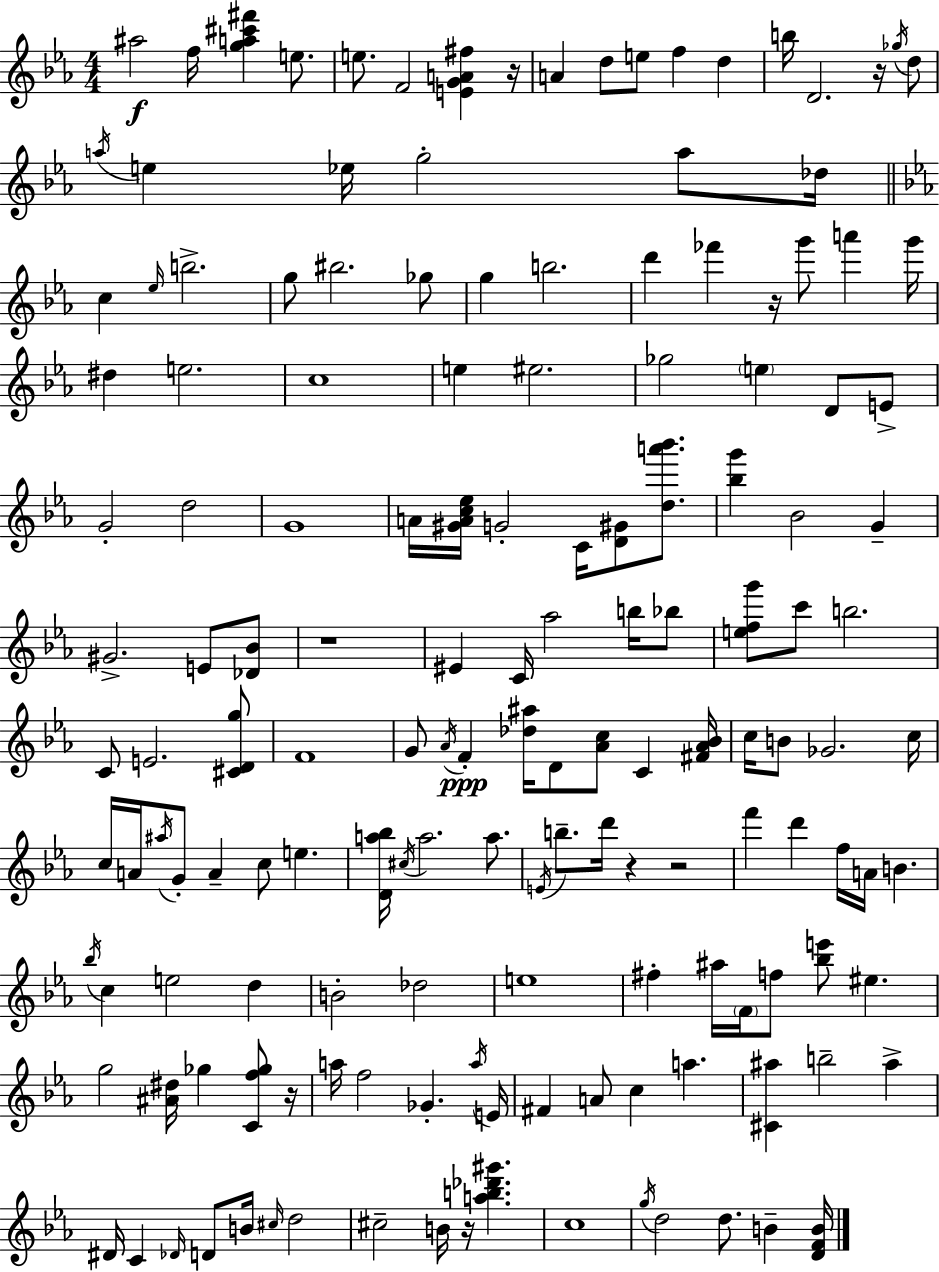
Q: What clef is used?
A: treble